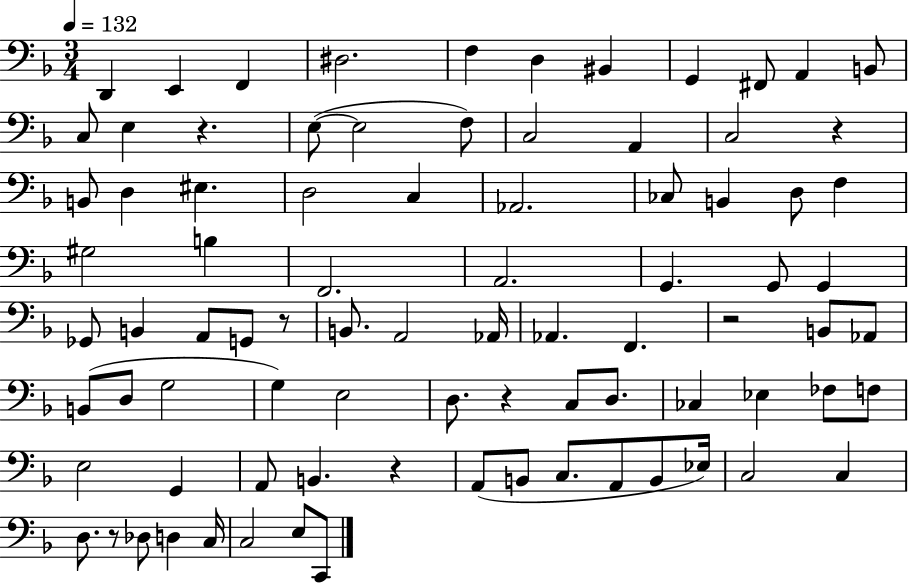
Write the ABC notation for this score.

X:1
T:
M:3/4
L:1/8
Q:1/4=132
K:F clef=bass
D,,2 E,,2 F,,2 | ^D,6 | F,2 D,2 ^B,,2 | G,,2 ^F,, A,,2 =B,, |
C, E,2 z3 | (E,- E,4 F,) | C,4 A,,2 | C,4 z2 |
=B,, D,2 ^E,3 | D,4 C,2 | _A,,6 | _C, =B,,2 D, F,2 |
^G,4 =B,2 | F,,6 | A,,6 | G,,3 G,, G,,2 |
_G,, =B,,2 A,, =G,, z | =B,,3/2 A,,4 _A,,/2 | _A,,3 F,,3 | z4 =B,, _A,, |
(=B,, D, G,4 | G,2) E,4 | D,3/2 z2 C, D,3/2 | _C,2 _E,2 _F, =F, |
E,4 G,,2 | A,, =B,,3 z2 | (A,, =B,, C,3/2 A,, =B,, _E,/2) | C,4 C,2 |
D,3/2 z _D, =D,2 C,/2 | C,4 E, C,, |]